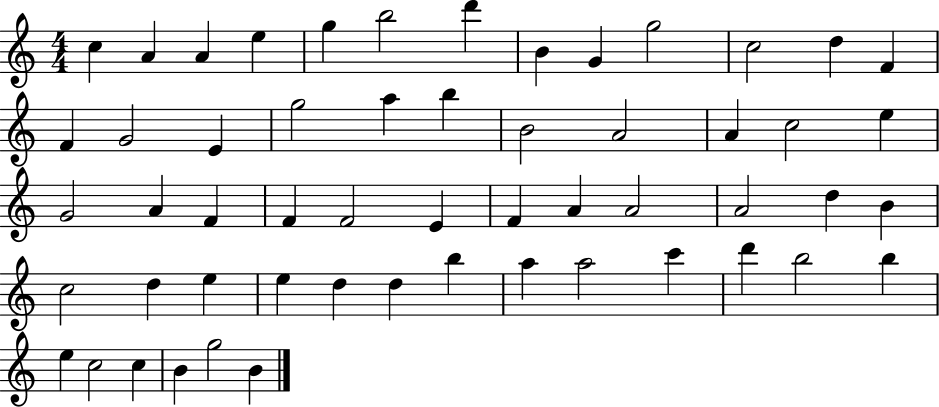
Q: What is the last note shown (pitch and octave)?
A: B4